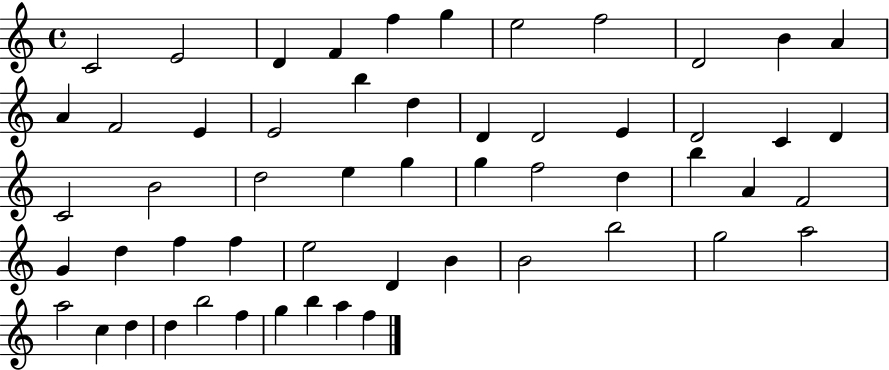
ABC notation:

X:1
T:
M:C
L:1/8
K:C
C4 E4 | D2 F2 f2 g2 | e4 f4 | D4 B2 A2 |
A2 F4 E2 | E4 b2 d2 | D2 D4 E2 | D4 C2 D2 |
C4 B4 | d4 e2 g2 | g2 f4 d2 | b2 A2 F4 |
G2 d2 f2 f2 | e4 D2 B2 | B4 b4 | g4 a4 |
a4 c2 d2 | d2 b4 f2 | g2 b2 a2 f2 |]